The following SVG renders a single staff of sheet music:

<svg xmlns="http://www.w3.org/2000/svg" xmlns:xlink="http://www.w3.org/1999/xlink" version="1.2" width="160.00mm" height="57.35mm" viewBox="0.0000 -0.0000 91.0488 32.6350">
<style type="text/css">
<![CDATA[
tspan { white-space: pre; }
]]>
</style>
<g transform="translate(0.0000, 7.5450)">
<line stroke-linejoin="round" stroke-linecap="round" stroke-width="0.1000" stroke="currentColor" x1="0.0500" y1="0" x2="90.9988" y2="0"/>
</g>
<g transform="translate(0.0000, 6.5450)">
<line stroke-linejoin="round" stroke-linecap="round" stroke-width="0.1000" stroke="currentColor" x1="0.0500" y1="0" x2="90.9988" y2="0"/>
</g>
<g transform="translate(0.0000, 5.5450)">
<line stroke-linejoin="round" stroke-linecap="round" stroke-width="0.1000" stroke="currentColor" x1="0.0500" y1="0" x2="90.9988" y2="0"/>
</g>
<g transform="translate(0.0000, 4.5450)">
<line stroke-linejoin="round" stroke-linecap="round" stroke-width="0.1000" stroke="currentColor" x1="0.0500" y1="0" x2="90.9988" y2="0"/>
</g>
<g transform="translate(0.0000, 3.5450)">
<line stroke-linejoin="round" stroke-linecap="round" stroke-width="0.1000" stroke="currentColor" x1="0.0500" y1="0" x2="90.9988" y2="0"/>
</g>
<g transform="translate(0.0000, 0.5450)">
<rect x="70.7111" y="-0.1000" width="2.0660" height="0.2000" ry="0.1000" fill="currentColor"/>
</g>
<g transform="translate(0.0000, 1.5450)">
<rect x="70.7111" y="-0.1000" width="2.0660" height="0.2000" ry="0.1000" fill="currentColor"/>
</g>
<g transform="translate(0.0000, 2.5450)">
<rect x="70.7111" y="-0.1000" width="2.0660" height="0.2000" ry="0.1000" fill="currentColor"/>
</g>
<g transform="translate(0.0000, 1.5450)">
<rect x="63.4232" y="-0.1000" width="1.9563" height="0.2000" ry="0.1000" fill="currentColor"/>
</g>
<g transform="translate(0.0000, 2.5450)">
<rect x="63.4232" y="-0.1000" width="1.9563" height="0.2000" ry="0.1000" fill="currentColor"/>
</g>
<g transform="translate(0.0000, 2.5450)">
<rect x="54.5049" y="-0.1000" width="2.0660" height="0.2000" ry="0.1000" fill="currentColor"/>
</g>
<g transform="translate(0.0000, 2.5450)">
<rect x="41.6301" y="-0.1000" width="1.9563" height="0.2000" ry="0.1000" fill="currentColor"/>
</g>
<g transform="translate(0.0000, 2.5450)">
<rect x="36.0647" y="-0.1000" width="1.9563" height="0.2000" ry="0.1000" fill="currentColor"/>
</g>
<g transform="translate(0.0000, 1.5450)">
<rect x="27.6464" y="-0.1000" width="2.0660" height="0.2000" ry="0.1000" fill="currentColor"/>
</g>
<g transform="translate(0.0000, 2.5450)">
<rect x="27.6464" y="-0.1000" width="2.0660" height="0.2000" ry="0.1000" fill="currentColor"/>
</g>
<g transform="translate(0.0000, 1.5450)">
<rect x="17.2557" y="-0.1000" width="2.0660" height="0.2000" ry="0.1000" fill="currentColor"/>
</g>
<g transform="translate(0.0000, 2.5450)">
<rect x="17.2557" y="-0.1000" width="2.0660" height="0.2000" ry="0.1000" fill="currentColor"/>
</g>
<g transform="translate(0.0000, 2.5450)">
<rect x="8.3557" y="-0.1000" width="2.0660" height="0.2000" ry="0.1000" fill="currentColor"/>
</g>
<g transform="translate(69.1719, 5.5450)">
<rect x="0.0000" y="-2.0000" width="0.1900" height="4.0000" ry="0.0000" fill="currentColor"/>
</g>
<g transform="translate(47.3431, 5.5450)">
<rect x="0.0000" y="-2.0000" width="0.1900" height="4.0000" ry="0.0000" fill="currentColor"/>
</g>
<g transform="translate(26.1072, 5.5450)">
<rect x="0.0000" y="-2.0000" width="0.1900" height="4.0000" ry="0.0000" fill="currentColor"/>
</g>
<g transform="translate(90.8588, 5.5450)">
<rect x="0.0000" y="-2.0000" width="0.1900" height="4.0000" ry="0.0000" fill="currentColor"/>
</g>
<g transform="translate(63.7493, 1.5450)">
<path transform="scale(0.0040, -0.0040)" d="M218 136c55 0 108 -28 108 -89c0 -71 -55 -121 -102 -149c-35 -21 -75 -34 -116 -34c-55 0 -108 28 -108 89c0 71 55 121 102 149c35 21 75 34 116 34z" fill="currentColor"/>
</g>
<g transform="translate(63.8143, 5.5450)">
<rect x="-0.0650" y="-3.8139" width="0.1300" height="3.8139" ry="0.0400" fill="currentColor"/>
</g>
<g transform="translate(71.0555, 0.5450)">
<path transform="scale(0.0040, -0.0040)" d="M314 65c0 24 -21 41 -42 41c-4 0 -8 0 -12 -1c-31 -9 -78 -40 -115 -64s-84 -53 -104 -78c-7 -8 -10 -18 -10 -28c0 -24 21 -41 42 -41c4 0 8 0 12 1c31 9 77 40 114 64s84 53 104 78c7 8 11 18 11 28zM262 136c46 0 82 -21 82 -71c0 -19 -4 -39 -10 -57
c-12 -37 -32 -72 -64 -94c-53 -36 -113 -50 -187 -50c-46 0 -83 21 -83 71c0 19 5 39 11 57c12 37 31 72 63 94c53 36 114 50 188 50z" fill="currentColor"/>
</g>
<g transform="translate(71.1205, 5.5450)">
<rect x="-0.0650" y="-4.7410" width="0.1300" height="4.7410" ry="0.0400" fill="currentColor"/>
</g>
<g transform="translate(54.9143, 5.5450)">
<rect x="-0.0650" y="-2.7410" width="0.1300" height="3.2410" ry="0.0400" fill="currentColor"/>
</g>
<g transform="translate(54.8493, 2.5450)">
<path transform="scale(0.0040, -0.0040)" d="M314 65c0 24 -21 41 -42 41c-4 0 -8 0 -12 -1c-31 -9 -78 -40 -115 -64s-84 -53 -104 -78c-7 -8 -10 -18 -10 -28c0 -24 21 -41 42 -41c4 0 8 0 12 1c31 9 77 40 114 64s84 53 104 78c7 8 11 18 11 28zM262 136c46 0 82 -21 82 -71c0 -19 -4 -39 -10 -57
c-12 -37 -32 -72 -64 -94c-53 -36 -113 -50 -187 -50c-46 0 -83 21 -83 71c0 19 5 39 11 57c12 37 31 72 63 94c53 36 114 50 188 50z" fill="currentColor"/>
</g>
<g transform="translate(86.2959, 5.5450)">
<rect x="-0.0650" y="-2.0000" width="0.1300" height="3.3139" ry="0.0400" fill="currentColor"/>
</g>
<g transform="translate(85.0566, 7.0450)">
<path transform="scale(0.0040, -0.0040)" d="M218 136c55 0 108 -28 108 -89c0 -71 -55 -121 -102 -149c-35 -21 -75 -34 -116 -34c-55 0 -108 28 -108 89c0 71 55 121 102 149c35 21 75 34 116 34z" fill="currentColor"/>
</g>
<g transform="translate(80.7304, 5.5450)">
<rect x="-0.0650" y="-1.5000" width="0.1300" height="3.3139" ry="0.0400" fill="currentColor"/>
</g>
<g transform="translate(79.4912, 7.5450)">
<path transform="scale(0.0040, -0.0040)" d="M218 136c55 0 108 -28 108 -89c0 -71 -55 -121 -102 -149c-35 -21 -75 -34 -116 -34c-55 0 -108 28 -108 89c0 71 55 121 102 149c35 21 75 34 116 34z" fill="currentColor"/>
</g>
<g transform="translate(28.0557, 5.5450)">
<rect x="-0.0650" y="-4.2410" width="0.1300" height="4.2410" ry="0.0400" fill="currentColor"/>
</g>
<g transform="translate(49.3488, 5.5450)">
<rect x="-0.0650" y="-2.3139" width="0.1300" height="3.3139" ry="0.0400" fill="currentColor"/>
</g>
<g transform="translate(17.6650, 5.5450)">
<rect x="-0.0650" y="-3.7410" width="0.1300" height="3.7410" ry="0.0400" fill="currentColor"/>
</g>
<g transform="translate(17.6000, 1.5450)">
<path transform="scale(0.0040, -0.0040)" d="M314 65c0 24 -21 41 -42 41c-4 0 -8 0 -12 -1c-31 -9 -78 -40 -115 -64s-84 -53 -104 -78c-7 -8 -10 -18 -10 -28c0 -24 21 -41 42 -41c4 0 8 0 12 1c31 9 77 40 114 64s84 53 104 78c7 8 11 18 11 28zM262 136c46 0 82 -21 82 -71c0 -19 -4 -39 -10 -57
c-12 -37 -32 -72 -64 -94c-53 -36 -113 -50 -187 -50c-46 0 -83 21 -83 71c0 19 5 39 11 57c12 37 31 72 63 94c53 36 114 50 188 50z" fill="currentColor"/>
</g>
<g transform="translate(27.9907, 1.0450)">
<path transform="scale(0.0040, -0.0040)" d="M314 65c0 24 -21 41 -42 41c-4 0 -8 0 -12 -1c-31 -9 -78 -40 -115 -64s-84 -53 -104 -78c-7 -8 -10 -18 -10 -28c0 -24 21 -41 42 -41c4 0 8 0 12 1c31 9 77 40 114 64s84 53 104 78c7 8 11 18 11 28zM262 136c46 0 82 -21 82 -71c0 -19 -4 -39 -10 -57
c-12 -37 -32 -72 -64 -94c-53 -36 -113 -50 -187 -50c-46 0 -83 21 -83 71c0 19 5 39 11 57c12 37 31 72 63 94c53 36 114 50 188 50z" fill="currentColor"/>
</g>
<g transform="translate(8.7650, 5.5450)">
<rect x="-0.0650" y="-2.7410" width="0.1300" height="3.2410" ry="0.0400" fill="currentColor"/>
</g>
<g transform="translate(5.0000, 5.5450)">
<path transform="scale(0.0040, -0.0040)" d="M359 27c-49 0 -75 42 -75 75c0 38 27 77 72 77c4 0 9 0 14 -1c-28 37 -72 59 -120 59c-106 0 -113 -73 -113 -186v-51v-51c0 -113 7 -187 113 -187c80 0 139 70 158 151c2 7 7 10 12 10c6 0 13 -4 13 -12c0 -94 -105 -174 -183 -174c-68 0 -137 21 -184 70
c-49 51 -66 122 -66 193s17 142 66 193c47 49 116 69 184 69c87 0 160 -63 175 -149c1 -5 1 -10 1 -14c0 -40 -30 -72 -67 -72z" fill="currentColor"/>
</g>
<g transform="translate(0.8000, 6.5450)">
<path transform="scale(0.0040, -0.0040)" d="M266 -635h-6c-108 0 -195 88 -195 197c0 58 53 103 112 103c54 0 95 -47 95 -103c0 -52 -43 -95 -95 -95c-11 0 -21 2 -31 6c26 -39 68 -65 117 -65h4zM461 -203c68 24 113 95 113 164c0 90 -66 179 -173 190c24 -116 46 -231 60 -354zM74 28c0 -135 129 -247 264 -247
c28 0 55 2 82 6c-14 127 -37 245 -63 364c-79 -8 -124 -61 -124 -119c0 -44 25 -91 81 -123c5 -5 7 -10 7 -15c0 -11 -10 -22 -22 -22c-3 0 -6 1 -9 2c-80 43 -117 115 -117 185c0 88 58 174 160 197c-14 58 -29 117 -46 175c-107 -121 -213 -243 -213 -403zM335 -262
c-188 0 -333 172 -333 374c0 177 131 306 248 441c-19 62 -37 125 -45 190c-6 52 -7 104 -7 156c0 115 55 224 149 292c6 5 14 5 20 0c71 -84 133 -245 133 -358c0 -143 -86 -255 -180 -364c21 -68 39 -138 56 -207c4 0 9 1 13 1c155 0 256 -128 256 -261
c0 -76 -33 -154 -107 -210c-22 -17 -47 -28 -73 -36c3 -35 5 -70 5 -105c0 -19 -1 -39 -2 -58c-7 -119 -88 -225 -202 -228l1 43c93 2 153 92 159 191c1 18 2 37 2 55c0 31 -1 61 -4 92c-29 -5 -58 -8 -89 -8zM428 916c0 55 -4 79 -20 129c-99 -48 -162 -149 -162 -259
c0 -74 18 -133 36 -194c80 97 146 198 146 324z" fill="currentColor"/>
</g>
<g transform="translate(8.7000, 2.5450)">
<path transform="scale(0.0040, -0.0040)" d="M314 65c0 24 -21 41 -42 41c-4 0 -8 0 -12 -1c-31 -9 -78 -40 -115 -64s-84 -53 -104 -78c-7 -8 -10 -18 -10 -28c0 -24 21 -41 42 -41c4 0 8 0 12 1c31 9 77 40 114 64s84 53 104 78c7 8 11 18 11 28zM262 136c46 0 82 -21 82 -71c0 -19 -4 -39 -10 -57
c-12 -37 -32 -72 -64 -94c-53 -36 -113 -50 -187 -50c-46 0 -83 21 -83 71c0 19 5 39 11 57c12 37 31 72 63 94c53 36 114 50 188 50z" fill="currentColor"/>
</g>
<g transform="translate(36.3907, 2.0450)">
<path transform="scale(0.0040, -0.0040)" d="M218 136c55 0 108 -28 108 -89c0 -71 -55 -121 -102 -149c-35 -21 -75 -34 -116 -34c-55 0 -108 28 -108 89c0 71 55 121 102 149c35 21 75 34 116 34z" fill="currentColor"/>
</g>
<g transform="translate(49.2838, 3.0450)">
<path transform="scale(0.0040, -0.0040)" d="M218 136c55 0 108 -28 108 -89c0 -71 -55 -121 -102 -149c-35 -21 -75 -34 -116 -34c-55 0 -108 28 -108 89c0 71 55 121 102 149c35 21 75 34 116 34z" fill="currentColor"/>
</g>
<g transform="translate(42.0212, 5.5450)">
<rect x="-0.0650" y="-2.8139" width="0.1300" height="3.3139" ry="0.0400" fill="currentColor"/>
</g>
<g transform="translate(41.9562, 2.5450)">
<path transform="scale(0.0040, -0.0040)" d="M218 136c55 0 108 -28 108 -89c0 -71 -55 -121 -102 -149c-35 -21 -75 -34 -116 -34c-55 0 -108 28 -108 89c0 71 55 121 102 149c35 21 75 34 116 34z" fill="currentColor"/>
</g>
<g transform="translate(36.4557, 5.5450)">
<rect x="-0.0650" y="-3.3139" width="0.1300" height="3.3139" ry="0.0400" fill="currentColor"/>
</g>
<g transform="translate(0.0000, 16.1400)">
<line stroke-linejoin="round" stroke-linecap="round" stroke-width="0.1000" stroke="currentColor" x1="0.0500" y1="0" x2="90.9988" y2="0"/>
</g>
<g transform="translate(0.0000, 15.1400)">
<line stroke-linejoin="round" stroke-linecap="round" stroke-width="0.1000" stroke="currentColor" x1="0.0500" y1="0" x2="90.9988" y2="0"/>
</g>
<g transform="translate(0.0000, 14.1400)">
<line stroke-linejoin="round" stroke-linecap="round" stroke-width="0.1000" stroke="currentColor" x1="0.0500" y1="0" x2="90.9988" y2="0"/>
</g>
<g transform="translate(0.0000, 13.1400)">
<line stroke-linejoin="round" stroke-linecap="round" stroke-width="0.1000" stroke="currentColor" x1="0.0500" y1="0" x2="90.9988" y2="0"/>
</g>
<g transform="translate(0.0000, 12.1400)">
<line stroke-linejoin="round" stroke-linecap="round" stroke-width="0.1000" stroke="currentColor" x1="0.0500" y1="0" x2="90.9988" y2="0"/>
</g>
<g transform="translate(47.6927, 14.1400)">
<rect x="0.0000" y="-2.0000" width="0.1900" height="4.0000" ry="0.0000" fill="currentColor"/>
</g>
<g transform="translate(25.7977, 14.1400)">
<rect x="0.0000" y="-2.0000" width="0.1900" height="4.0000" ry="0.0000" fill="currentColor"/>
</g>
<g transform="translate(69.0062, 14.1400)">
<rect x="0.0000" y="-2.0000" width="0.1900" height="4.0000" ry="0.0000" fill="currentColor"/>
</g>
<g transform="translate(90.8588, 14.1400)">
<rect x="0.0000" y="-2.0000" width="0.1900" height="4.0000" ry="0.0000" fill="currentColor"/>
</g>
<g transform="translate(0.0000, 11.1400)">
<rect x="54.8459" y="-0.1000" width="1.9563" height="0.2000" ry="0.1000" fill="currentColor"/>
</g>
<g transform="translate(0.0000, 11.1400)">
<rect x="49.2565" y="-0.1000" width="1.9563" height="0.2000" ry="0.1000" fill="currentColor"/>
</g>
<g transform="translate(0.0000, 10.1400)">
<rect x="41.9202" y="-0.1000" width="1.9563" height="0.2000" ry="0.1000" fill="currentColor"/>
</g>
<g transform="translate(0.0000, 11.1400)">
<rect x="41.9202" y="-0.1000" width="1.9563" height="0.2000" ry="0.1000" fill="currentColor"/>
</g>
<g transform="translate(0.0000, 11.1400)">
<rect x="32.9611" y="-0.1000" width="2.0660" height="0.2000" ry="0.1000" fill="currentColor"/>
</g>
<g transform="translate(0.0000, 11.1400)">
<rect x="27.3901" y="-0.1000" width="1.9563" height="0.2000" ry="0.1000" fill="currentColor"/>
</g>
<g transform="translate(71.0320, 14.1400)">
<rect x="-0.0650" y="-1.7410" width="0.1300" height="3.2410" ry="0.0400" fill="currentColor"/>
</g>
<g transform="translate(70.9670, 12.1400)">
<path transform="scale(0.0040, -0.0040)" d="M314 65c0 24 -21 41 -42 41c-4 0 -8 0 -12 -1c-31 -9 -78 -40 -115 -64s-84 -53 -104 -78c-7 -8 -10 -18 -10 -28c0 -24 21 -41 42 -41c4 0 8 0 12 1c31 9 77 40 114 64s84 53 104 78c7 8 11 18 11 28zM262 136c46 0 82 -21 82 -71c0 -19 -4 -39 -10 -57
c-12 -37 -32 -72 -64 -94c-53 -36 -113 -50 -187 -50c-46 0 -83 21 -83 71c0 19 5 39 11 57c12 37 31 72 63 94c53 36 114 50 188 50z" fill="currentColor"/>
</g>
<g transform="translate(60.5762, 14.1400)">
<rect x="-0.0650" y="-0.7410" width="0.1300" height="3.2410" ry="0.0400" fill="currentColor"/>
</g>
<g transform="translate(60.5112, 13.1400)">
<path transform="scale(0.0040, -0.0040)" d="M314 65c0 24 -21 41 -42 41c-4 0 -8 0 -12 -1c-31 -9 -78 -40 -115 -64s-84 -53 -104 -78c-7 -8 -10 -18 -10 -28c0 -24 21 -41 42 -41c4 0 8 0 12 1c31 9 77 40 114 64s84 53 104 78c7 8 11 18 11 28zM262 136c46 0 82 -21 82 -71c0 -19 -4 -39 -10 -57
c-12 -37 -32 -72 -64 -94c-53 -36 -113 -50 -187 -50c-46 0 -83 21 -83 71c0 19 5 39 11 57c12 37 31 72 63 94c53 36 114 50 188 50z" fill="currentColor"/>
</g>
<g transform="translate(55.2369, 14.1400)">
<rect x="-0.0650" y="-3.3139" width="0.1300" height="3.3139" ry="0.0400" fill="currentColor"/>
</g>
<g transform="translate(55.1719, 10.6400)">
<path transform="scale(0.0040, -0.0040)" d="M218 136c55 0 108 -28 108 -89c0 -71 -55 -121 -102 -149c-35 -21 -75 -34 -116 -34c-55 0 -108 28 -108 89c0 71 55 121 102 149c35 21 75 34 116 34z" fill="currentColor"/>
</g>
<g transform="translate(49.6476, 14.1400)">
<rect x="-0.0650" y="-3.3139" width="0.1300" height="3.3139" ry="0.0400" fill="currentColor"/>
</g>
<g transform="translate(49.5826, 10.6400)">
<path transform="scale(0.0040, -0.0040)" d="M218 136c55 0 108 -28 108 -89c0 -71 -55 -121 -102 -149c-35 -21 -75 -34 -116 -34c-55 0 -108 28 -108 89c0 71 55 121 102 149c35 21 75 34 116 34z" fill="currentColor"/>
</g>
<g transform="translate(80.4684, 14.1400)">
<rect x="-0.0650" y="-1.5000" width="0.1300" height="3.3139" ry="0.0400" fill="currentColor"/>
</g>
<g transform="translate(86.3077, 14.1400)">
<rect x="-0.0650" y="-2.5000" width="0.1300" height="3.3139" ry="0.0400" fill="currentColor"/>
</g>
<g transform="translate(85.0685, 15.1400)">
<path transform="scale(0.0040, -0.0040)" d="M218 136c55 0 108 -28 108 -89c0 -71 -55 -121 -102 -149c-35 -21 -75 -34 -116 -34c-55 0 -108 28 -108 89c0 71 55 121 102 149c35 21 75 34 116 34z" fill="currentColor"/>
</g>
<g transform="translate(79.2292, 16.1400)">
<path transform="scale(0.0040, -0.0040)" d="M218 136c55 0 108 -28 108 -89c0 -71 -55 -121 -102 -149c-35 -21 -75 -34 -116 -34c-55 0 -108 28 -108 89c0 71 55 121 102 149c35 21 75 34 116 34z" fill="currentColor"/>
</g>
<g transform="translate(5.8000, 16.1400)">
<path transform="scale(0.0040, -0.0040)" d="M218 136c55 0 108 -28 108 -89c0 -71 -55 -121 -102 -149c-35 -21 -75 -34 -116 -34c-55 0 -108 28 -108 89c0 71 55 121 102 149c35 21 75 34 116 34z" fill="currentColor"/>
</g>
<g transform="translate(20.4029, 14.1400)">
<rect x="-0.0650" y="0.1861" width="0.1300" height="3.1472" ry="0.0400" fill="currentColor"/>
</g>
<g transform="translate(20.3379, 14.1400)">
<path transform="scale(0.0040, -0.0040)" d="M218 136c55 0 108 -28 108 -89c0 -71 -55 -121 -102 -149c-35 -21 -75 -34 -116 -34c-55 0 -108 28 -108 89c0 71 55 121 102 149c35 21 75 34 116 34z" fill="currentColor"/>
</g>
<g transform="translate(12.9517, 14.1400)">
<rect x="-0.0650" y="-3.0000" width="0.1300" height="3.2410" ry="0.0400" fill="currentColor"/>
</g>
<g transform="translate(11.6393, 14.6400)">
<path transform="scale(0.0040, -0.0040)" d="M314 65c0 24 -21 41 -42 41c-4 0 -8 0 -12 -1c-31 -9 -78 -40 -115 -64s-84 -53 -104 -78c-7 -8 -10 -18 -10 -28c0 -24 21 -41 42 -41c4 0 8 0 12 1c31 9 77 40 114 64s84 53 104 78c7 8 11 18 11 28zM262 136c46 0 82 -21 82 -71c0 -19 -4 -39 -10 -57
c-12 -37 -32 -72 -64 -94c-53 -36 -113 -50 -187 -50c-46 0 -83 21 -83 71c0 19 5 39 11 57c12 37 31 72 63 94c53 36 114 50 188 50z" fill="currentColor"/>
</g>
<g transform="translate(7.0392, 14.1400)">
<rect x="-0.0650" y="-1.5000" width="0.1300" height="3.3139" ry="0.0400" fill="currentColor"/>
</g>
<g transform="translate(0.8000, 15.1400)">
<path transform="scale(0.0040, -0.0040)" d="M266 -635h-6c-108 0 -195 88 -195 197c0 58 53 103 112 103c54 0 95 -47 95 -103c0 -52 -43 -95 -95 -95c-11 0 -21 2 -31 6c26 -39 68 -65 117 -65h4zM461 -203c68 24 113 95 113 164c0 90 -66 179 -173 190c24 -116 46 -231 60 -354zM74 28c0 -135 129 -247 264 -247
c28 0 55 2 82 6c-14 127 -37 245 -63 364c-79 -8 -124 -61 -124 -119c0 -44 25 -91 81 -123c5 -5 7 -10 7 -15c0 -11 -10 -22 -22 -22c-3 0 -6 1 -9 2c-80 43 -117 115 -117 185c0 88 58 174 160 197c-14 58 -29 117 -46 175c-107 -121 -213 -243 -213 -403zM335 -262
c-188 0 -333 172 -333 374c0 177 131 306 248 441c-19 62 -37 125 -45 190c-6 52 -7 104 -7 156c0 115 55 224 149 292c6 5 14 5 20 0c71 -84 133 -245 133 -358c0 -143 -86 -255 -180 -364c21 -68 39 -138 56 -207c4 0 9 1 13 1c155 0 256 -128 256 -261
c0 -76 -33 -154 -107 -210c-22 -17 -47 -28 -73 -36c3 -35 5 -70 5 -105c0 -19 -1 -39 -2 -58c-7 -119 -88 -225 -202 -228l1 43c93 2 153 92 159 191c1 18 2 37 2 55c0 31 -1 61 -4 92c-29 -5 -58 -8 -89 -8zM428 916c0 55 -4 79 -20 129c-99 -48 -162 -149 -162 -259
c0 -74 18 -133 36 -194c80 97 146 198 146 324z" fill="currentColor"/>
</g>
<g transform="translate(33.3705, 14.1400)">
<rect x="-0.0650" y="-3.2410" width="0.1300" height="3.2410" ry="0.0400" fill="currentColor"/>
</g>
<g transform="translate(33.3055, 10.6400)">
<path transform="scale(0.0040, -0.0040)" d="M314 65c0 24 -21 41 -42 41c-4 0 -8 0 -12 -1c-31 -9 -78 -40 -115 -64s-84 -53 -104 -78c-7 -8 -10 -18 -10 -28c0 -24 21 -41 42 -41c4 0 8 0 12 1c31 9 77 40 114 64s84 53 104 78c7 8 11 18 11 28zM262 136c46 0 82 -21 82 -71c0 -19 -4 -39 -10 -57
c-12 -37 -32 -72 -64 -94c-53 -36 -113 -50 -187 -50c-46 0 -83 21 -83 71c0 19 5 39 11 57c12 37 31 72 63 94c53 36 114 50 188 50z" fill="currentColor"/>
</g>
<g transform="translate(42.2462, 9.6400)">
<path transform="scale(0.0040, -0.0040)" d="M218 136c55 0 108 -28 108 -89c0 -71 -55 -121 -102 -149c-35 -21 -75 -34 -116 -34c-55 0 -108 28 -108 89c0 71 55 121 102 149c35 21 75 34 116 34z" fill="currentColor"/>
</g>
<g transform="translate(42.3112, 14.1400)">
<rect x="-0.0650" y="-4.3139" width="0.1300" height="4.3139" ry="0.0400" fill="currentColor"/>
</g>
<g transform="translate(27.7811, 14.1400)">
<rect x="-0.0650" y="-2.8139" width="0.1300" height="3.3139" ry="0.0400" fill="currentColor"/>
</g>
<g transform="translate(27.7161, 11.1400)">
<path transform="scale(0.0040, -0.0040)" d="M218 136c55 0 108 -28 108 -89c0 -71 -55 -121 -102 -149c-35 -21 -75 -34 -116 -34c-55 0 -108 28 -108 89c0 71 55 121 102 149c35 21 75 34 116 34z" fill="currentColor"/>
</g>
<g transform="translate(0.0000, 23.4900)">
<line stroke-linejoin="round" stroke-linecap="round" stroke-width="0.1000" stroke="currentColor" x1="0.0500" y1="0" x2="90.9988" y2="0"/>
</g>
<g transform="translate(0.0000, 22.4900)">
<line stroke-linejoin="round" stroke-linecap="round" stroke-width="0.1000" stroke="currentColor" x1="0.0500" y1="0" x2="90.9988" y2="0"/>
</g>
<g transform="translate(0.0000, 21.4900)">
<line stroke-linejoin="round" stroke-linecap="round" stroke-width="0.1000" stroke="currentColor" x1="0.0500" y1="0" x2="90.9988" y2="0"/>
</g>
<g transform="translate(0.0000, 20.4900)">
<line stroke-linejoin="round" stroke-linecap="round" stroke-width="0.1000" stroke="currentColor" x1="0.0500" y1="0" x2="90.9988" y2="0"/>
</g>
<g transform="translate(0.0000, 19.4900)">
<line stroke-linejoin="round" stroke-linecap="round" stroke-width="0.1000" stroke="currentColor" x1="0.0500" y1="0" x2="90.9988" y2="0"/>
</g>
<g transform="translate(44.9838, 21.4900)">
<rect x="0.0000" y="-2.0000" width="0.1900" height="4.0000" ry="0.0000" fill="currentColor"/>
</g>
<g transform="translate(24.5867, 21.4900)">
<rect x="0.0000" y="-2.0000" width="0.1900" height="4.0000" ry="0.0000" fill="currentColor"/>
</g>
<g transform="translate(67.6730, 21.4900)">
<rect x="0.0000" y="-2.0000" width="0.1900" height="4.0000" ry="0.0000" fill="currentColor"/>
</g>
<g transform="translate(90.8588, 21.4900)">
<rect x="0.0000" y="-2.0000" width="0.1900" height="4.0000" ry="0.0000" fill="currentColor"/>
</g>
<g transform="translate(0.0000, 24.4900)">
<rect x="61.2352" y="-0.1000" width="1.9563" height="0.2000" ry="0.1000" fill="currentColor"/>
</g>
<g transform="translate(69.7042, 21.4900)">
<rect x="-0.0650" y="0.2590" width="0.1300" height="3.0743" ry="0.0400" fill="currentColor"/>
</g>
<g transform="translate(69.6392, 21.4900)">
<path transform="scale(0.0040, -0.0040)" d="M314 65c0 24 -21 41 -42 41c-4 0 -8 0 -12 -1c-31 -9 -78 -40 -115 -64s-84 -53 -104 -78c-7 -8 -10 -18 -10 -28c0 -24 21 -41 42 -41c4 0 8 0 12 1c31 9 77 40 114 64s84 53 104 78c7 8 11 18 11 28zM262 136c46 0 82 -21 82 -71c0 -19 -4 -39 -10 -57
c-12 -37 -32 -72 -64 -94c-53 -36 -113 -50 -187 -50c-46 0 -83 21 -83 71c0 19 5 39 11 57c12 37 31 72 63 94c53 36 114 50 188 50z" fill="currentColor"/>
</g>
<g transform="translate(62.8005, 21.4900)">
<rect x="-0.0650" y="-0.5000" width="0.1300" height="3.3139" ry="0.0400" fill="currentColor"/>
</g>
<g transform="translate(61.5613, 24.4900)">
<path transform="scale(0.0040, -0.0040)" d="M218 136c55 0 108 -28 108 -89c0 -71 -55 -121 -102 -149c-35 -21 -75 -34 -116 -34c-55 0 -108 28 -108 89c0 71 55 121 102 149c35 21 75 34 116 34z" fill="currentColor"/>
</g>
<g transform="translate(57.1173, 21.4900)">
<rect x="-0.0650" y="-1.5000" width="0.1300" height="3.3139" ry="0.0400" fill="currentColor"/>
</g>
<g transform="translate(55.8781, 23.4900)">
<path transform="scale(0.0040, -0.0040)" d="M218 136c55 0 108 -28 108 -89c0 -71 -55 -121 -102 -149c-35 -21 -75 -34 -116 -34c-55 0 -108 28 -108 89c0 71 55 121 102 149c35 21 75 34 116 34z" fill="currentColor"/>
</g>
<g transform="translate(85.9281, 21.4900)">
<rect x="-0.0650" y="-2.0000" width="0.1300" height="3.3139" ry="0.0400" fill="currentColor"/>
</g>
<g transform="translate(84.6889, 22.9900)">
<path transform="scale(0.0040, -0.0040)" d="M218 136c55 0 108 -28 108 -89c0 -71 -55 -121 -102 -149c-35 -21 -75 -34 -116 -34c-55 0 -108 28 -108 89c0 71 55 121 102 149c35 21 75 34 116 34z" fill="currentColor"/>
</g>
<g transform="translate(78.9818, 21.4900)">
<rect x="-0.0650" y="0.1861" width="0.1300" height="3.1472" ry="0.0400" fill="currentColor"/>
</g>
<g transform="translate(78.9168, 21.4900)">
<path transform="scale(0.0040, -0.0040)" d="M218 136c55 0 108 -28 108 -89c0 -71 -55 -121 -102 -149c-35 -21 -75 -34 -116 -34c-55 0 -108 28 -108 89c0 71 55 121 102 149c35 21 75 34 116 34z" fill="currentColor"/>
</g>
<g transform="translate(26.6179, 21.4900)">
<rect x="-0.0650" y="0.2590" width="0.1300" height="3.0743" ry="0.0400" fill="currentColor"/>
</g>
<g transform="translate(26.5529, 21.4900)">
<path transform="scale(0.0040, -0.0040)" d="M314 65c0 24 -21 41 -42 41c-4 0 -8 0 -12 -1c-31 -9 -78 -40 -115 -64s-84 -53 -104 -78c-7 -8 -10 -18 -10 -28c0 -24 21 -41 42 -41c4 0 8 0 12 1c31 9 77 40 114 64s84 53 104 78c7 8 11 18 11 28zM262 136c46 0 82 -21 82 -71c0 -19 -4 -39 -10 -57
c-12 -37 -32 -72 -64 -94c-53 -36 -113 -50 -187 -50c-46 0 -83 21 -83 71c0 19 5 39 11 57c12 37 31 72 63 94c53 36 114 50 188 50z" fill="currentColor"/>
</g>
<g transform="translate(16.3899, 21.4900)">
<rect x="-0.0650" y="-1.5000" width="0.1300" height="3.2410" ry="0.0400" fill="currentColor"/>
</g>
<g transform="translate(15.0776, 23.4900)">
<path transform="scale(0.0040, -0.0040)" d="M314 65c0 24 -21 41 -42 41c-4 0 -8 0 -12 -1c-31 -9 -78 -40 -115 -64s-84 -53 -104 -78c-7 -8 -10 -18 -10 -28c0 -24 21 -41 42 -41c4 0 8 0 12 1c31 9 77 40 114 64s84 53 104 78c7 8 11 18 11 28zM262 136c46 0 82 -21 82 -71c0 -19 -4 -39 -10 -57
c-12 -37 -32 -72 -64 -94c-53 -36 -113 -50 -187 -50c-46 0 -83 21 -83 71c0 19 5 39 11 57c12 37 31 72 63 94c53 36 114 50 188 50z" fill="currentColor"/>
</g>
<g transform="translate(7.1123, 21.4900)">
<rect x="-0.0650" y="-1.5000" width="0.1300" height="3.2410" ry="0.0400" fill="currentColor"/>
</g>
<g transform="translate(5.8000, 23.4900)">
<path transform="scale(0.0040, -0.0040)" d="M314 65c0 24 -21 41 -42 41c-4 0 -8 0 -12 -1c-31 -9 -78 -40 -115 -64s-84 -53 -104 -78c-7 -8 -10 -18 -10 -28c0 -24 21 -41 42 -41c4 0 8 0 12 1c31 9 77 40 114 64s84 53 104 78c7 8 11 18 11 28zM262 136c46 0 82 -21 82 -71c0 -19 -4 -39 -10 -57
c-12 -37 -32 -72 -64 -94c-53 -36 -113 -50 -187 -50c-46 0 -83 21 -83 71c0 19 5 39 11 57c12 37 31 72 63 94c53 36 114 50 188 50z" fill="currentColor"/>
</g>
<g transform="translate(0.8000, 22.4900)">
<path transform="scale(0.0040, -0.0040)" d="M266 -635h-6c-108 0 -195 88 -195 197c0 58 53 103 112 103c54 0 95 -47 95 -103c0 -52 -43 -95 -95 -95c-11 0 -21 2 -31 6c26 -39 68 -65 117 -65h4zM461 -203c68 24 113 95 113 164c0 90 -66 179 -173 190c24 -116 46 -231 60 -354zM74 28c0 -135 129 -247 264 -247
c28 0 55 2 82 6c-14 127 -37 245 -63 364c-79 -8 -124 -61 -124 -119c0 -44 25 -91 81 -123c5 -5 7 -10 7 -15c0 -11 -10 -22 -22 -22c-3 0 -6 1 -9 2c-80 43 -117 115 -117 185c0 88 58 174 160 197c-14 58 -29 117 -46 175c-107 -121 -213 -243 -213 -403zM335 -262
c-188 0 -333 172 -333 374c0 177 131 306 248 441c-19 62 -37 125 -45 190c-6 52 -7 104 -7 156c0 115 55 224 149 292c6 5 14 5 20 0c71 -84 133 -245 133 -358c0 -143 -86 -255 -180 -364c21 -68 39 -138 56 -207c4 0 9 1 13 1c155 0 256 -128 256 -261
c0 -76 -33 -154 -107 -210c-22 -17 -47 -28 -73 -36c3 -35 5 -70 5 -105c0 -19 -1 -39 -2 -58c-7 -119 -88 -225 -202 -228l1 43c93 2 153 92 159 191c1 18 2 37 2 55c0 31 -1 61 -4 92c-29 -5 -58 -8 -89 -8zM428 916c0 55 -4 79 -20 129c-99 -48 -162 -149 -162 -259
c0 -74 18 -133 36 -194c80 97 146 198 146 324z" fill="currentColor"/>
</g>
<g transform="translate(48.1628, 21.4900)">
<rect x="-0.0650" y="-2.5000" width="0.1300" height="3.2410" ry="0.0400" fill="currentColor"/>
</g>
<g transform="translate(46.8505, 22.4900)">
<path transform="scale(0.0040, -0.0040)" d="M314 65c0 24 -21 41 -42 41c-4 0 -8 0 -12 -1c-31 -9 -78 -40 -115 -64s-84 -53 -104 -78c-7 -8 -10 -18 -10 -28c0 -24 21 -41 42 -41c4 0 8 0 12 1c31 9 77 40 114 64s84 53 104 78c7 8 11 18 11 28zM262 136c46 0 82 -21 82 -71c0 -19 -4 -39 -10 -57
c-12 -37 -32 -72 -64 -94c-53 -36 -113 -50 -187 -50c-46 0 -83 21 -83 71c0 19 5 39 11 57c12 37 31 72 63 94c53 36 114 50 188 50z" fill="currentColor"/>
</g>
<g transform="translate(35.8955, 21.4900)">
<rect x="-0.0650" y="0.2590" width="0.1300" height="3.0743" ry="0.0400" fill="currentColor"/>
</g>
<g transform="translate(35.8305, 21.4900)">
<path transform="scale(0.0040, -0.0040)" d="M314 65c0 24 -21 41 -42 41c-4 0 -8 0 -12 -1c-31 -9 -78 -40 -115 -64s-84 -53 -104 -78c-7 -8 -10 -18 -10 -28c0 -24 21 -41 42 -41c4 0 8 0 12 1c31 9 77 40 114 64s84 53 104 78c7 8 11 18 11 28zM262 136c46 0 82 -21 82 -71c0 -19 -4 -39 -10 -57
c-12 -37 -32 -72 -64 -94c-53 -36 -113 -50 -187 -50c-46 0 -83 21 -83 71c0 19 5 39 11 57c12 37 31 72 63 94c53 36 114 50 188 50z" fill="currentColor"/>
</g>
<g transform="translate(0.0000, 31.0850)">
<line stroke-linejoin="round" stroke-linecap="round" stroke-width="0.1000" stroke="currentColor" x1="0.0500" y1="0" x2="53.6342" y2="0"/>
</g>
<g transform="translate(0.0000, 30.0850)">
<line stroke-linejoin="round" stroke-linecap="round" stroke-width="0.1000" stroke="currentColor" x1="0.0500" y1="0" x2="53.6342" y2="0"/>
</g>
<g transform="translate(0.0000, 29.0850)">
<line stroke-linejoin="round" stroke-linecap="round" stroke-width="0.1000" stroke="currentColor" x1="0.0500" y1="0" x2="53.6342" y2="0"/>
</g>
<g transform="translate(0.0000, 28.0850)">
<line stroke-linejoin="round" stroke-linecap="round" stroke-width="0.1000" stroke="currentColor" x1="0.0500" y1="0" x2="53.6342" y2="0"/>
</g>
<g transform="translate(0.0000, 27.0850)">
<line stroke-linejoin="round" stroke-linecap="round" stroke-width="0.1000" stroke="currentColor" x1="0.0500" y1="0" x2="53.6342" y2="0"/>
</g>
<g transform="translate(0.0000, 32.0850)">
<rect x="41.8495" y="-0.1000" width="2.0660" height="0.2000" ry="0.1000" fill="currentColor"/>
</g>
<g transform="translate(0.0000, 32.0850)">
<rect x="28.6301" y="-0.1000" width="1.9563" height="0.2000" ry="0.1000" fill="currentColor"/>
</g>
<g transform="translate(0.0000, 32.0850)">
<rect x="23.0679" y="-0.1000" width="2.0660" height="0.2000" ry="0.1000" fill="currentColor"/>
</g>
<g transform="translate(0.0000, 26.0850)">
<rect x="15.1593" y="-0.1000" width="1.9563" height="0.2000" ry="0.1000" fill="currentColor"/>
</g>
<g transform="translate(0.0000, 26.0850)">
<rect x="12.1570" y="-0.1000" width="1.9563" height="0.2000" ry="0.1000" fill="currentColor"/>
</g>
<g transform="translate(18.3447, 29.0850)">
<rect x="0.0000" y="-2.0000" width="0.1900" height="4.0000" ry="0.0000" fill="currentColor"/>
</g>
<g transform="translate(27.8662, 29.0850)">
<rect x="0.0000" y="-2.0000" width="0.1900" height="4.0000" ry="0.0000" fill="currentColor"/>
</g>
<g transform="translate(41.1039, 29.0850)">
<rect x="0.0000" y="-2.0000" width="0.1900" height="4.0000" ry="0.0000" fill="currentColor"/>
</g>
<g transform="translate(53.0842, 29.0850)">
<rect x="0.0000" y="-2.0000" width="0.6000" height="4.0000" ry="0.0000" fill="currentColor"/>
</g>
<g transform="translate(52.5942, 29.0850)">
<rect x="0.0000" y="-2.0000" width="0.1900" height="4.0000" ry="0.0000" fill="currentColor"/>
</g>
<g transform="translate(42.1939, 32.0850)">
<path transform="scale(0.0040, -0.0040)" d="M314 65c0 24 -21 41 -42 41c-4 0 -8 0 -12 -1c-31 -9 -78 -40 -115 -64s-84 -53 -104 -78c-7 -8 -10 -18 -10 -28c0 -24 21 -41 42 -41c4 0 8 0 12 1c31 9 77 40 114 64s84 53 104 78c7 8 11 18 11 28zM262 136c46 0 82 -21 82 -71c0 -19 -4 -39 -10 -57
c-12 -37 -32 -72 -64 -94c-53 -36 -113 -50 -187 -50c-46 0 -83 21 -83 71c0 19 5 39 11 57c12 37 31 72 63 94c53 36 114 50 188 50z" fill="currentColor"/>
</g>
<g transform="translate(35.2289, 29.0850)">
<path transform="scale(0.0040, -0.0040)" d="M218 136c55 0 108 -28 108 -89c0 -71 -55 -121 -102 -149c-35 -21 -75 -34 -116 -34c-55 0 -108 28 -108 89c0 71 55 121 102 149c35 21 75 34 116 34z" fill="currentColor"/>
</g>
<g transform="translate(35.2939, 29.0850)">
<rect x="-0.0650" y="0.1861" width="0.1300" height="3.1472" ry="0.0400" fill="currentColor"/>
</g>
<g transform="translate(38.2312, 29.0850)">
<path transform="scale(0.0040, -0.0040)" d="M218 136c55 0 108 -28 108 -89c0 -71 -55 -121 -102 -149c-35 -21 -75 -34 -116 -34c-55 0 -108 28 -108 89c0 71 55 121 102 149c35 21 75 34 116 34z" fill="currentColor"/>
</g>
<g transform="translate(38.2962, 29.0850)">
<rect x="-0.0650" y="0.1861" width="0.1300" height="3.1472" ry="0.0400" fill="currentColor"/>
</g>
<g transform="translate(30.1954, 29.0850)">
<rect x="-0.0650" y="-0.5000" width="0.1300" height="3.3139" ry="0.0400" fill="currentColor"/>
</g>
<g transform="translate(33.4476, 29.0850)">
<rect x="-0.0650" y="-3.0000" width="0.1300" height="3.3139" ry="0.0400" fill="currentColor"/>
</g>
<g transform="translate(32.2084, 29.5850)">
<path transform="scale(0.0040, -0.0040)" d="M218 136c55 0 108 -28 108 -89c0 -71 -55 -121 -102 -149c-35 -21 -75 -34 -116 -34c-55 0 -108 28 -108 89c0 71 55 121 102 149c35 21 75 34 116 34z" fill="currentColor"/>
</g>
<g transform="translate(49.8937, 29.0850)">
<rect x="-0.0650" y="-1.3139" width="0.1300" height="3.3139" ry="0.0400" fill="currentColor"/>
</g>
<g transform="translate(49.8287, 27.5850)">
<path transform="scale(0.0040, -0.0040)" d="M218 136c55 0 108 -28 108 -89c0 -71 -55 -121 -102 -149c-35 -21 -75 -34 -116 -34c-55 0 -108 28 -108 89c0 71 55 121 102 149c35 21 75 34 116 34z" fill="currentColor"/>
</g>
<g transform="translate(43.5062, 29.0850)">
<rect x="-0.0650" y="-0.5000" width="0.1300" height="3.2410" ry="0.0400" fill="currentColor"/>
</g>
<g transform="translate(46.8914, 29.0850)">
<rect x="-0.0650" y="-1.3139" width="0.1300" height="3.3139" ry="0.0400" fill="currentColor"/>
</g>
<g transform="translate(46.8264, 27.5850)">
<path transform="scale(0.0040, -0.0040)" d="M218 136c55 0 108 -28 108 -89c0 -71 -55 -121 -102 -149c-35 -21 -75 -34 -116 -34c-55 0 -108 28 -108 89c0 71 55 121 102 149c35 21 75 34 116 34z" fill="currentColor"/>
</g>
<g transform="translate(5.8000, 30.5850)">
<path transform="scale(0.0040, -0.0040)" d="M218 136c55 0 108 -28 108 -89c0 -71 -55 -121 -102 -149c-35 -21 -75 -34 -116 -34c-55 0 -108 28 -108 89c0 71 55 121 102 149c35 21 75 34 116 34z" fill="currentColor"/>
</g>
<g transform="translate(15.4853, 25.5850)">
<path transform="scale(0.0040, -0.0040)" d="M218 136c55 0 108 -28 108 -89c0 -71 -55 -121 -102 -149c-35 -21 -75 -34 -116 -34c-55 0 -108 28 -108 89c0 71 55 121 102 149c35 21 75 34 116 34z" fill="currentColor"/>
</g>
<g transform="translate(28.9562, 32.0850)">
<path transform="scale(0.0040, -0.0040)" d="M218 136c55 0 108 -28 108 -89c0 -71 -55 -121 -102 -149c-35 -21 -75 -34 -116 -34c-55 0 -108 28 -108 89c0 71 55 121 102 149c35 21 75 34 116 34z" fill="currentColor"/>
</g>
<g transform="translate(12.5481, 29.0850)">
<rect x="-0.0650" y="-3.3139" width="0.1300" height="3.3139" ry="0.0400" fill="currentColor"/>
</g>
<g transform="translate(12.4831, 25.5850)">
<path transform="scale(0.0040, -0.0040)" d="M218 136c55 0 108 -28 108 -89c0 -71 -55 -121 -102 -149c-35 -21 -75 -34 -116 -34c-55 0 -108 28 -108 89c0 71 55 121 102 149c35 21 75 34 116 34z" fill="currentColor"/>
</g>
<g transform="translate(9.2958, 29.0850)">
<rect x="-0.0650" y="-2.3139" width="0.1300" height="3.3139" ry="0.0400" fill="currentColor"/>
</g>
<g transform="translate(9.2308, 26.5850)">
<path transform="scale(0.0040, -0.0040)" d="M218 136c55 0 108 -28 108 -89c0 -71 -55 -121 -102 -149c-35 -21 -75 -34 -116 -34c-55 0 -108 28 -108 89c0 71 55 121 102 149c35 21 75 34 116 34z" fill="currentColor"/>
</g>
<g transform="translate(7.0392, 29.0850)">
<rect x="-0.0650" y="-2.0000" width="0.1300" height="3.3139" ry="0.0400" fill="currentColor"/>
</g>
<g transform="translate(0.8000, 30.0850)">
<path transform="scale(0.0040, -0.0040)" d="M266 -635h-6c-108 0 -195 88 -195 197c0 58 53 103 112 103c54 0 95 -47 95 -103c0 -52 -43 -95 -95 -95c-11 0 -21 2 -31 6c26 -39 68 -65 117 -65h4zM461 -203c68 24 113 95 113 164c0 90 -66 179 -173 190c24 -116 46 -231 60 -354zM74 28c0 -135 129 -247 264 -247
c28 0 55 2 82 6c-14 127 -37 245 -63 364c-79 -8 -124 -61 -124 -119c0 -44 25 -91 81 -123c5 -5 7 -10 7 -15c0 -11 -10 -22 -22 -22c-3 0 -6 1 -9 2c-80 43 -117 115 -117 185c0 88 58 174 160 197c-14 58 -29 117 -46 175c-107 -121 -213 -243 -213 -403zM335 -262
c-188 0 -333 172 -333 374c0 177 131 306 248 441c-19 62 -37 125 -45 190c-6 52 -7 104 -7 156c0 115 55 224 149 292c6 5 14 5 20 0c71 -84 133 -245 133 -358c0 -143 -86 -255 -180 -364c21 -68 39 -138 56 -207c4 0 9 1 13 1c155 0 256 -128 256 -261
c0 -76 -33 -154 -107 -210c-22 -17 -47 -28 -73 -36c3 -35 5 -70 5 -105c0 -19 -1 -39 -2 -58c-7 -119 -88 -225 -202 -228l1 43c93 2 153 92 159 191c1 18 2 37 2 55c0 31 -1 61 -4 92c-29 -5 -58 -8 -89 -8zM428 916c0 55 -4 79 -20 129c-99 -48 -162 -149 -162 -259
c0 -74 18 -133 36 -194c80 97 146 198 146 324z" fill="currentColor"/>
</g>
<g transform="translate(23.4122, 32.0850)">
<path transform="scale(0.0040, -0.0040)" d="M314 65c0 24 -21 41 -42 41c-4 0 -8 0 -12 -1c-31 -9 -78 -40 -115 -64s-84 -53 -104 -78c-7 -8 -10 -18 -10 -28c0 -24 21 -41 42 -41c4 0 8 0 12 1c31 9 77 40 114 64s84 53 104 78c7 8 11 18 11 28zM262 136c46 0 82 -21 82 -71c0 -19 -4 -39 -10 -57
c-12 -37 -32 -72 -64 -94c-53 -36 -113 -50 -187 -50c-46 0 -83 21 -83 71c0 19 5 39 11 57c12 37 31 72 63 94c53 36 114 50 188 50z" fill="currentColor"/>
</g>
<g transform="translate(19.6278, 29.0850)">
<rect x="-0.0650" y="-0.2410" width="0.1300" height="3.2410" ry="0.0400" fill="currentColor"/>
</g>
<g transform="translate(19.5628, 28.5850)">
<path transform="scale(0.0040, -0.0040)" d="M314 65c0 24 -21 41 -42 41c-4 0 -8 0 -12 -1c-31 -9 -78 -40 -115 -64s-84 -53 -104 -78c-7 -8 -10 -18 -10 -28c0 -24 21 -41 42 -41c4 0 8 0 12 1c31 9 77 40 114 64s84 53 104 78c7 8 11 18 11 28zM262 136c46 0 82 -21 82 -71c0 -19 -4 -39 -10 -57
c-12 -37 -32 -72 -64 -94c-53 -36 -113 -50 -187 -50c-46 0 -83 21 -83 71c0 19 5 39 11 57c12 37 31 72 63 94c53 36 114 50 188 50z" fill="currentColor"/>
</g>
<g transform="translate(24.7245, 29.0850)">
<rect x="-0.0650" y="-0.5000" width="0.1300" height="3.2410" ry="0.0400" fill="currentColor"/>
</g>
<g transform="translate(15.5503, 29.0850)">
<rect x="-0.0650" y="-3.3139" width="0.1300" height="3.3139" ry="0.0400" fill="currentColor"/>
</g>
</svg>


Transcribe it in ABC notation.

X:1
T:
M:C
L:1/8
K:C
a4 c'4 | d'4 b2 a2 | g2 a4 c'2 | e'4 E2 F2 |
E2 A4 B2 | a2 b4 d'2 | b2 b2 d4 | f4 E2 G2 |
E4 E4 | B4 B4 | G4 E2 C2 | B4 B2 F2 |
F2 g2 b2 b2 | c4 C4 | C2 A2 B2 B2 | C4 e2 e2 |]